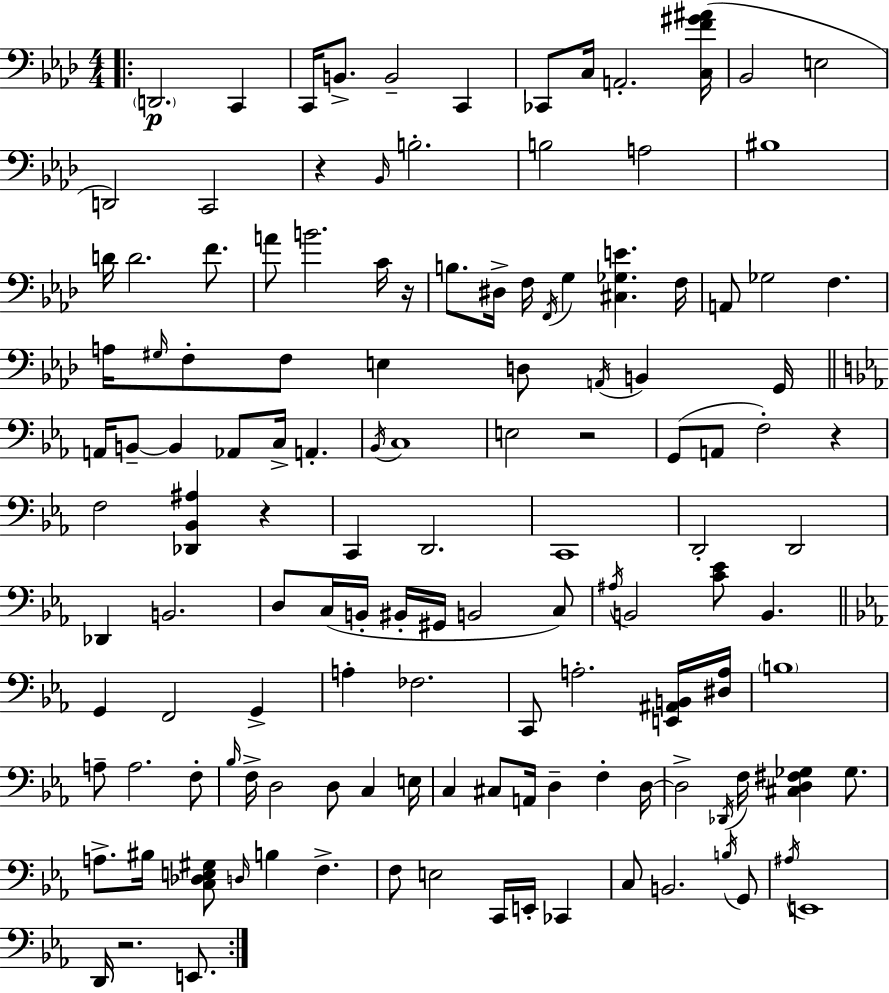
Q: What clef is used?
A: bass